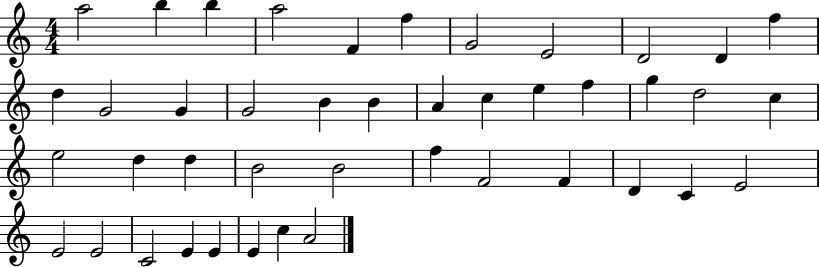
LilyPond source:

{
  \clef treble
  \numericTimeSignature
  \time 4/4
  \key c \major
  a''2 b''4 b''4 | a''2 f'4 f''4 | g'2 e'2 | d'2 d'4 f''4 | \break d''4 g'2 g'4 | g'2 b'4 b'4 | a'4 c''4 e''4 f''4 | g''4 d''2 c''4 | \break e''2 d''4 d''4 | b'2 b'2 | f''4 f'2 f'4 | d'4 c'4 e'2 | \break e'2 e'2 | c'2 e'4 e'4 | e'4 c''4 a'2 | \bar "|."
}